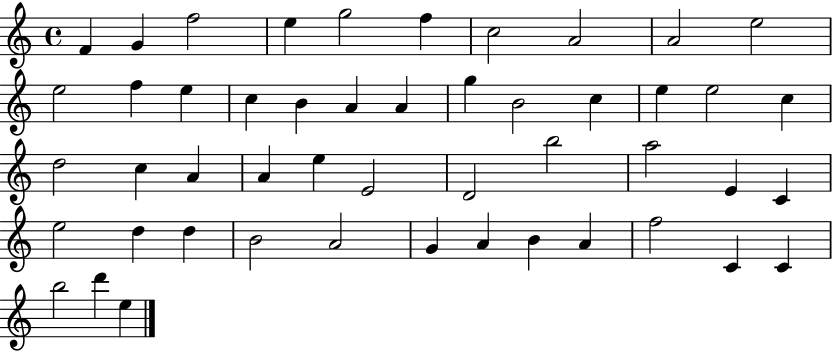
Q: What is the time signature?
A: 4/4